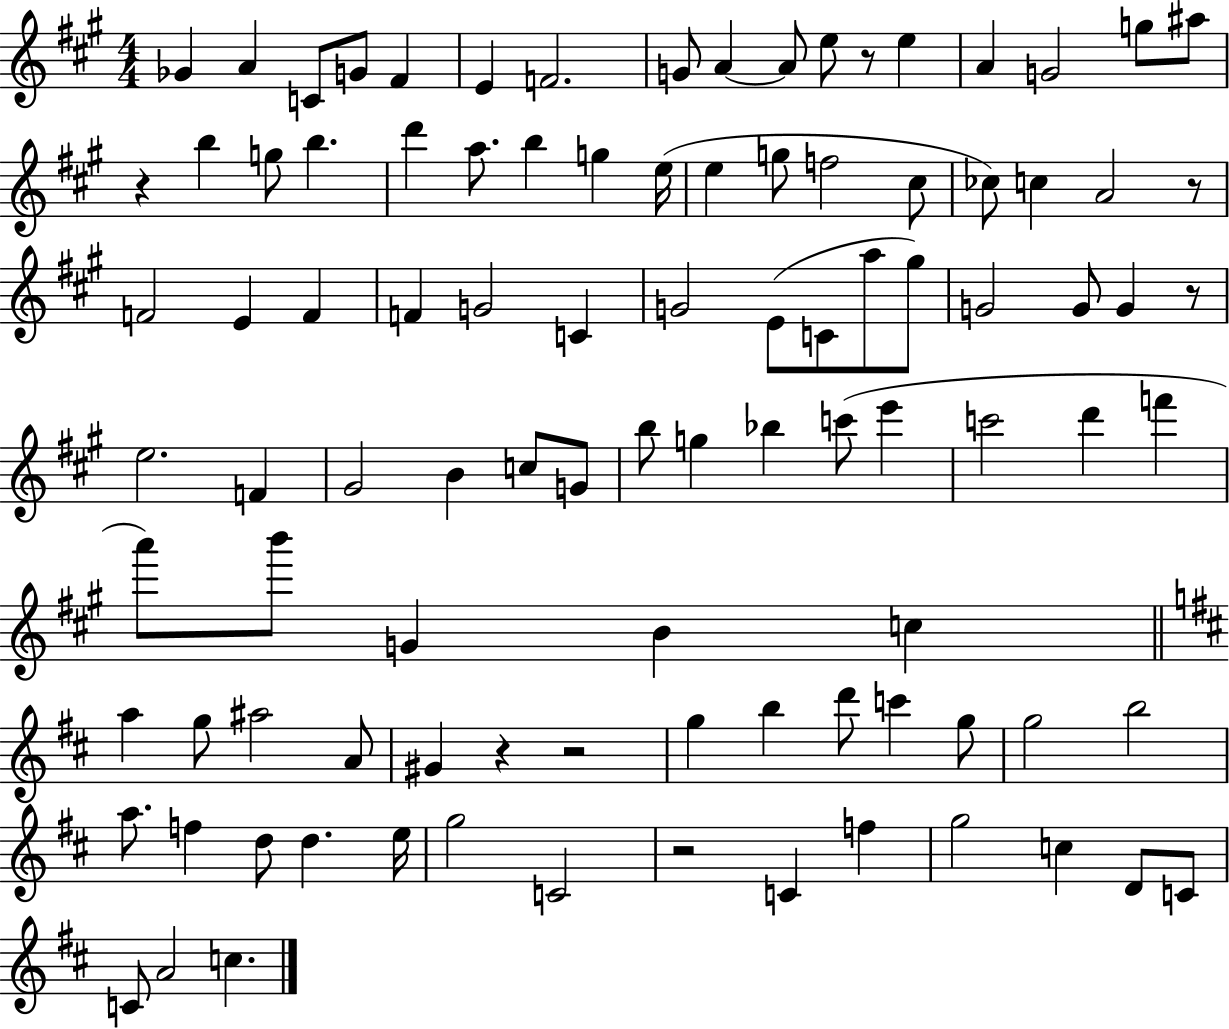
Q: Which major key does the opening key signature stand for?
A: A major